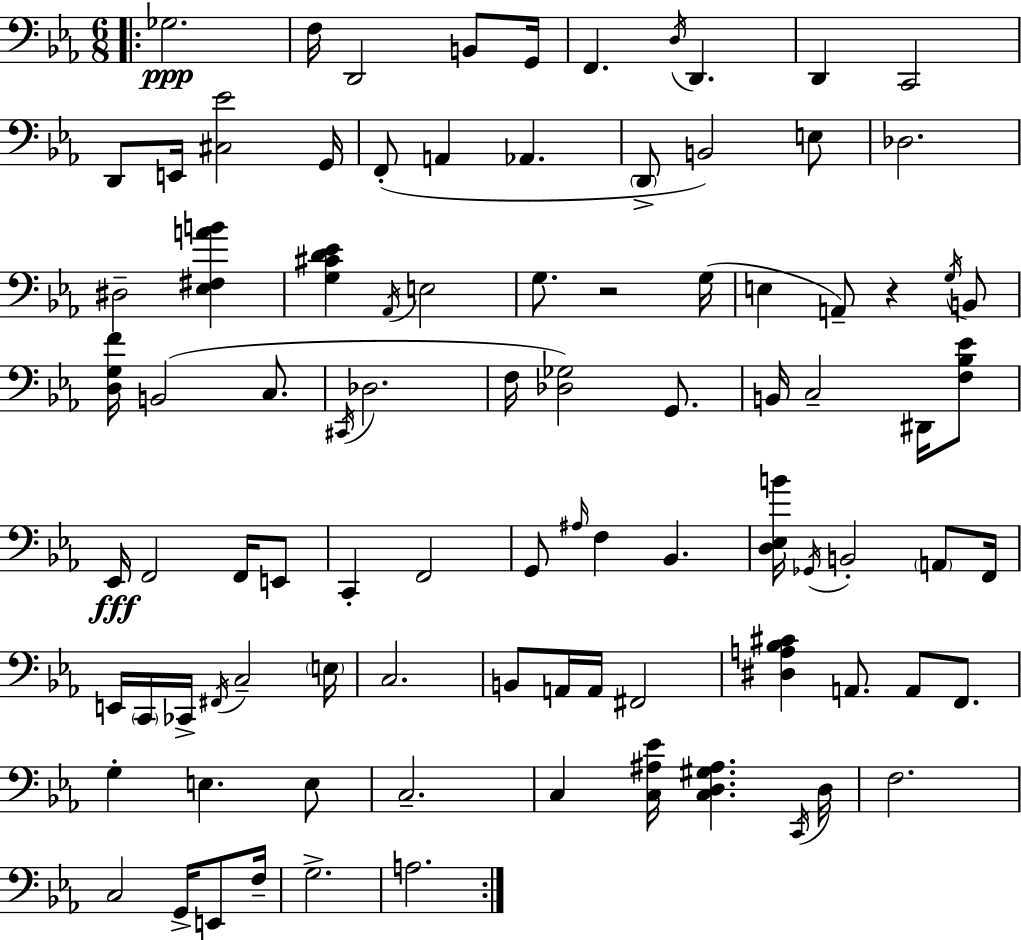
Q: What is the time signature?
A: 6/8